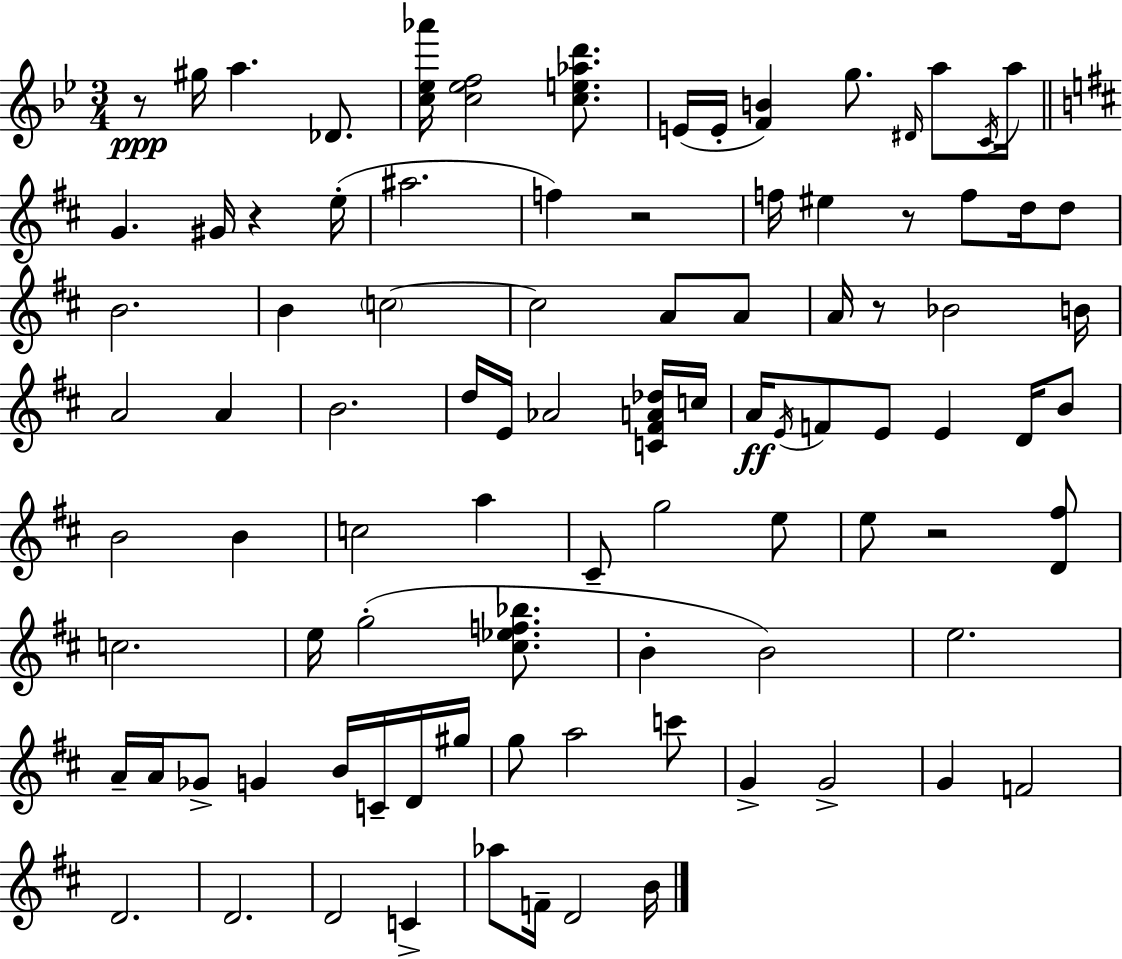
{
  \clef treble
  \numericTimeSignature
  \time 3/4
  \key g \minor
  r8\ppp gis''16 a''4. des'8. | <c'' ees'' aes'''>16 <c'' ees'' f''>2 <c'' e'' aes'' d'''>8. | e'16( e'16-. <f' b'>4) g''8. \grace { dis'16 } a''8 \acciaccatura { c'16 } a''16 | \bar "||" \break \key d \major g'4. gis'16 r4 e''16-.( | ais''2. | f''4) r2 | f''16 eis''4 r8 f''8 d''16 d''8 | \break b'2. | b'4 \parenthesize c''2~ | c''2 a'8 a'8 | a'16 r8 bes'2 b'16 | \break a'2 a'4 | b'2. | d''16 e'16 aes'2 <c' fis' a' des''>16 c''16 | a'16\ff \acciaccatura { e'16 } f'8 e'8 e'4 d'16 b'8 | \break b'2 b'4 | c''2 a''4 | cis'8-- g''2 e''8 | e''8 r2 <d' fis''>8 | \break c''2. | e''16 g''2-.( <cis'' ees'' f'' bes''>8. | b'4-. b'2) | e''2. | \break a'16-- a'16 ges'8-> g'4 b'16 c'16-- d'16 gis''16 | g''8 a''2 c'''8 | g'4-> g'2-> | g'4 f'2 | \break d'2. | d'2. | d'2 c'4-> | aes''8 f'16-- d'2 b'16 | \break \bar "|."
}